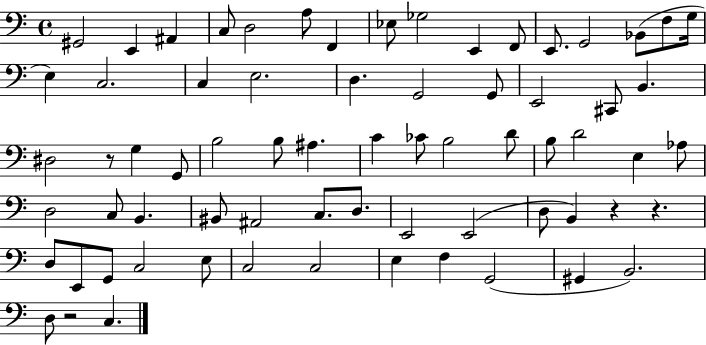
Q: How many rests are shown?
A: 4